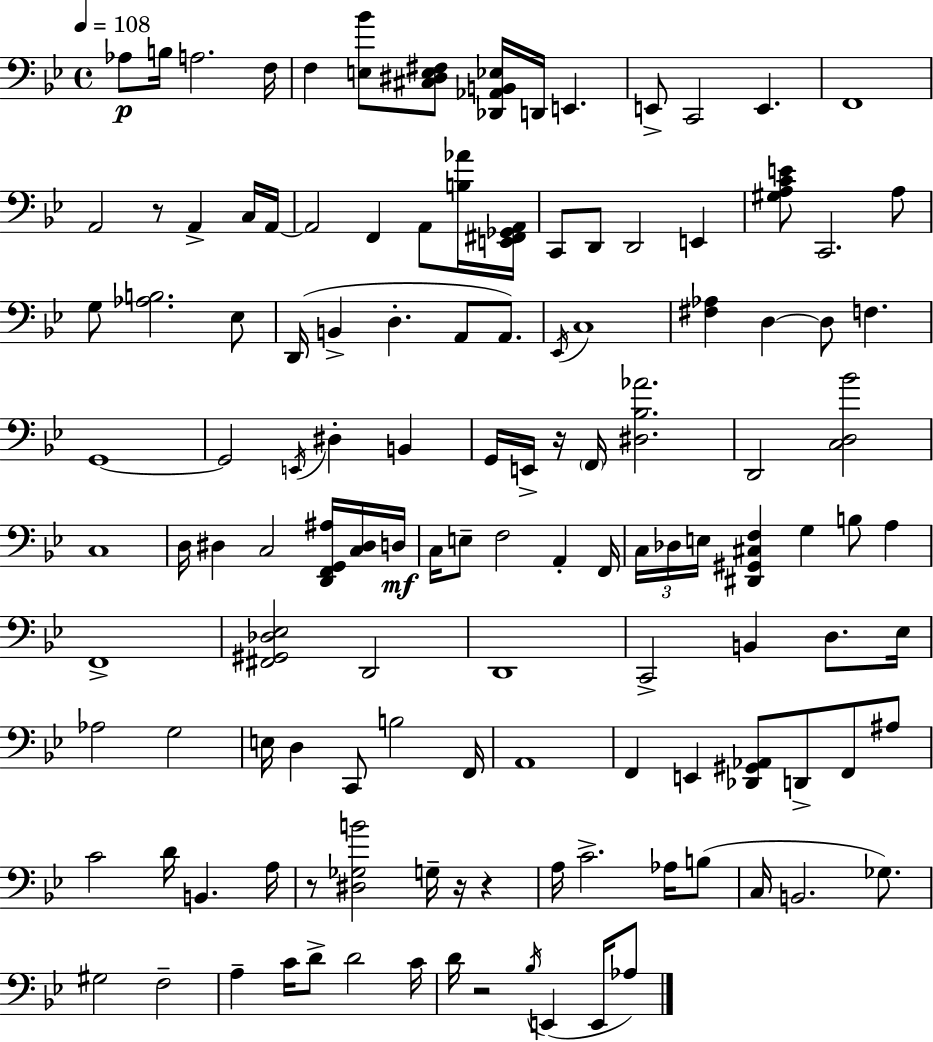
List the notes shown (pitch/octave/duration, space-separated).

Ab3/e B3/s A3/h. F3/s F3/q [E3,Bb4]/e [C#3,D#3,E3,F#3]/e [Db2,Ab2,B2,Eb3]/s D2/s E2/q. E2/e C2/h E2/q. F2/w A2/h R/e A2/q C3/s A2/s A2/h F2/q A2/e [B3,Ab4]/s [E2,F#2,Gb2,A2]/s C2/e D2/e D2/h E2/q [G#3,A3,C4,E4]/e C2/h. A3/e G3/e [Ab3,B3]/h. Eb3/e D2/s B2/q D3/q. A2/e A2/e. {Eb2/s} C3/w [F#3,Ab3]/q D3/q D3/e F3/q. G2/w G2/h {E2/s} D#3/q B2/q G2/s E2/s R/s F2/s [D#3,Bb3,Ab4]/h. D2/h [C3,D3,Bb4]/h C3/w D3/s D#3/q C3/h [D2,F2,G2,A#3]/s [C3,D#3]/s D3/s C3/s E3/e F3/h A2/q F2/s 3(C3/s Db3/s E3/s) [D#2,G#2,C#3,F3]/q G3/q B3/e A3/q F2/w [F#2,G#2,Db3,Eb3]/h D2/h D2/w C2/h B2/q D3/e. Eb3/s Ab3/h G3/h E3/s D3/q C2/e B3/h F2/s A2/w F2/q E2/q [Db2,G#2,Ab2]/e D2/e F2/e A#3/e C4/h D4/s B2/q. A3/s R/e [D#3,Gb3,B4]/h G3/s R/s R/q A3/s C4/h. Ab3/s B3/e C3/s B2/h. Gb3/e. G#3/h F3/h A3/q C4/s D4/e D4/h C4/s D4/s R/h {Bb3/s} E2/q E2/s Ab3/e